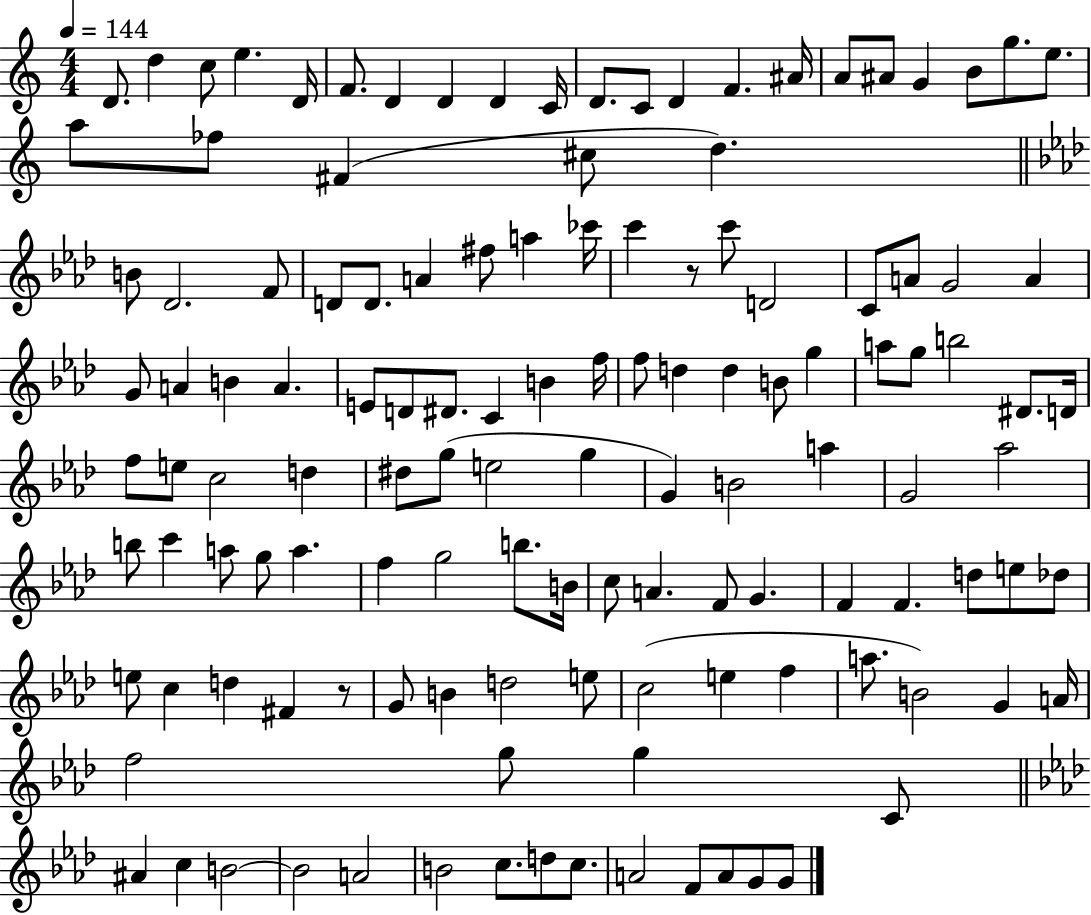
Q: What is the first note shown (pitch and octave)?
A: D4